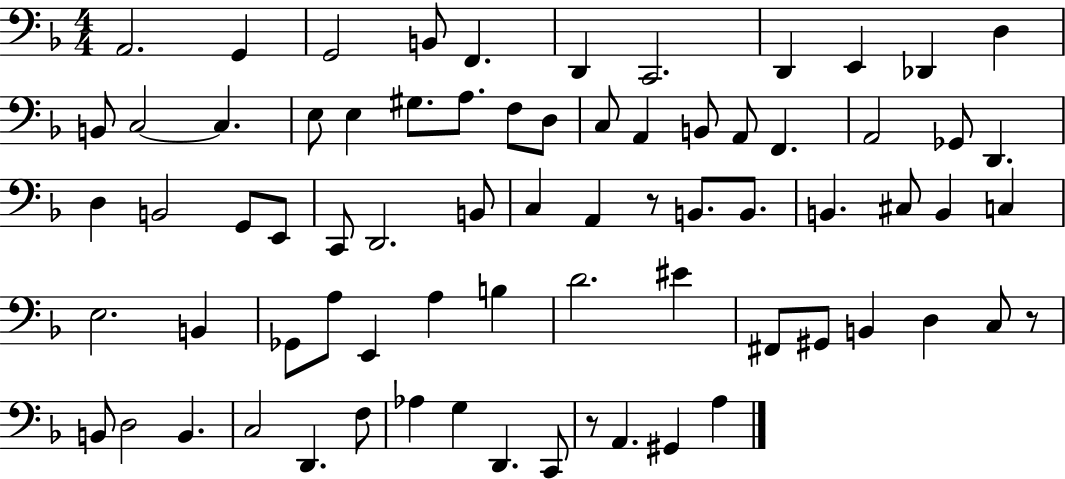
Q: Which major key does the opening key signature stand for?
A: F major